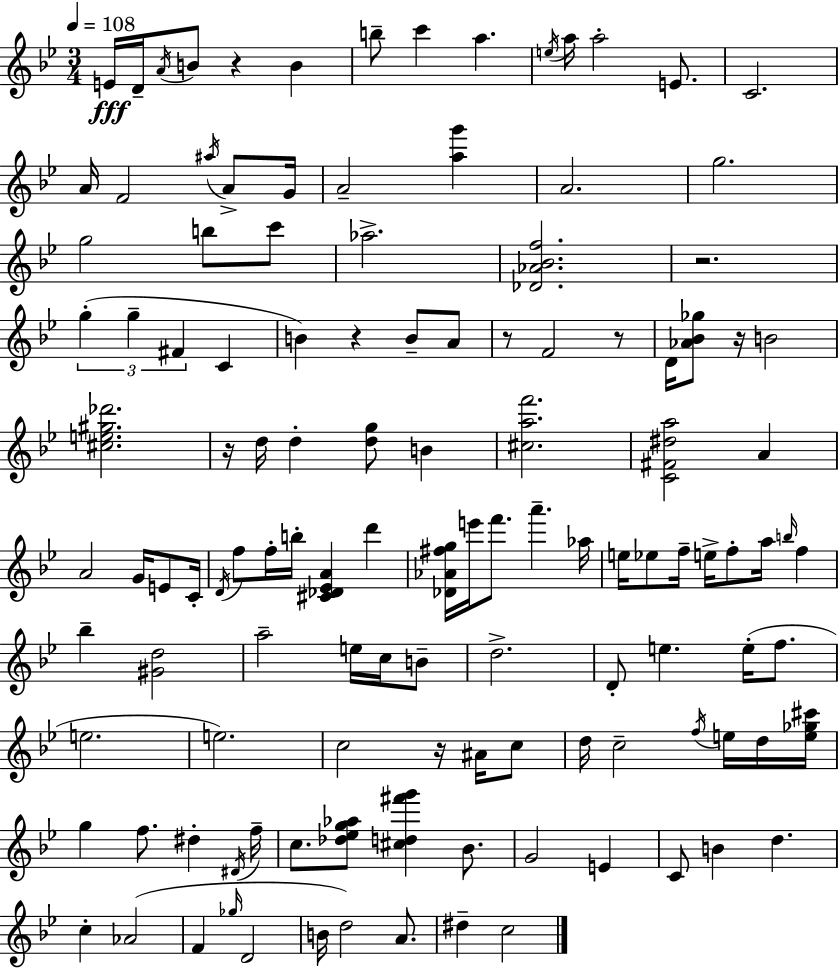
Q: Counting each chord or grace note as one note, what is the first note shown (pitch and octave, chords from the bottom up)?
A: E4